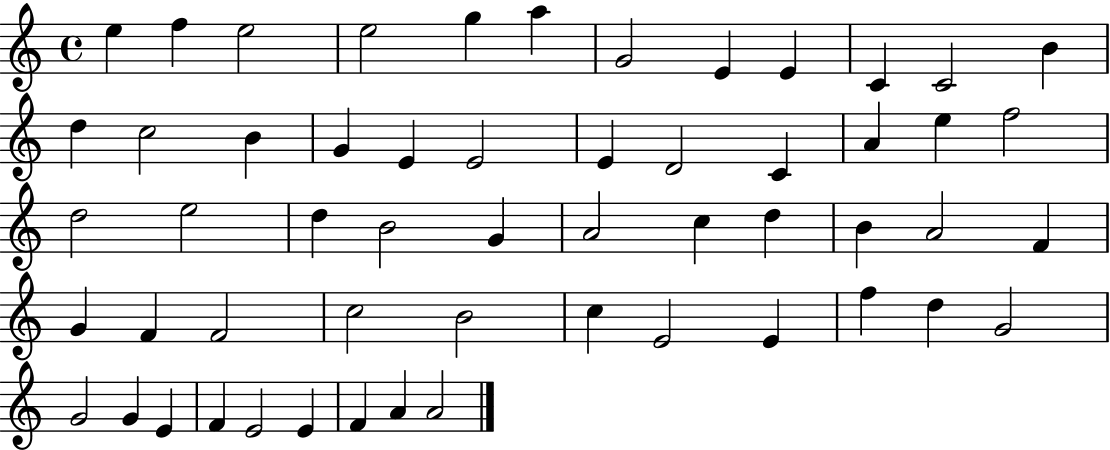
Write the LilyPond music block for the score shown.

{
  \clef treble
  \time 4/4
  \defaultTimeSignature
  \key c \major
  e''4 f''4 e''2 | e''2 g''4 a''4 | g'2 e'4 e'4 | c'4 c'2 b'4 | \break d''4 c''2 b'4 | g'4 e'4 e'2 | e'4 d'2 c'4 | a'4 e''4 f''2 | \break d''2 e''2 | d''4 b'2 g'4 | a'2 c''4 d''4 | b'4 a'2 f'4 | \break g'4 f'4 f'2 | c''2 b'2 | c''4 e'2 e'4 | f''4 d''4 g'2 | \break g'2 g'4 e'4 | f'4 e'2 e'4 | f'4 a'4 a'2 | \bar "|."
}